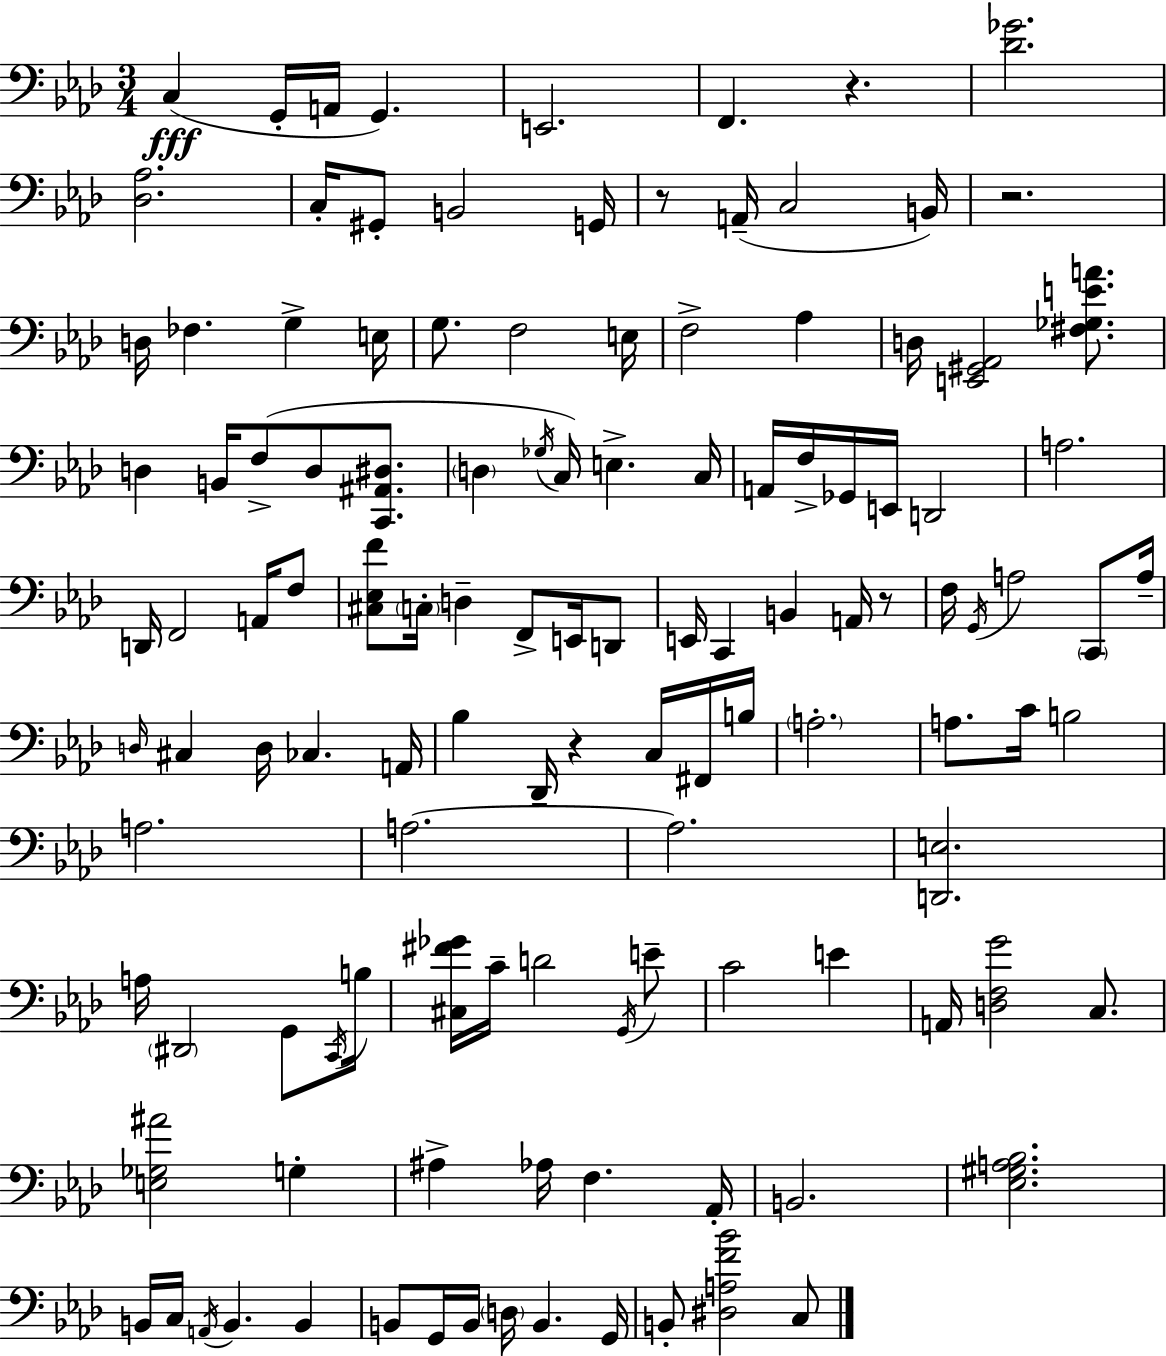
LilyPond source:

{
  \clef bass
  \numericTimeSignature
  \time 3/4
  \key f \minor
  c4(\fff g,16-. a,16 g,4.) | e,2. | f,4. r4. | <des' ges'>2. | \break <des aes>2. | c16-. gis,8-. b,2 g,16 | r8 a,16--( c2 b,16) | r2. | \break d16 fes4. g4-> e16 | g8. f2 e16 | f2-> aes4 | d16 <e, gis, aes,>2 <fis ges e' a'>8. | \break d4 b,16 f8->( d8 <c, ais, dis>8. | \parenthesize d4 \acciaccatura { ges16 } c16) e4.-> c16 | a,16 f16-> ges,16 e,16 d,2 | a2. | \break d,16 f,2 a,16 f8 | <cis ees f'>8 \parenthesize c16-. d4-- f,8-> e,16 d,8 | e,16 c,4 b,4 a,16 r8 | f16 \acciaccatura { g,16 } a2 \parenthesize c,8 a16-- | \break \grace { d16 } cis4 d16 ces4. a,16 | bes4 des,16-- r4 c16 fis,16 b16 | \parenthesize a2.-. | a8. c'16 b2 | \break a2. | a2.~ | a2. | <d, e>2. | \break a16 \parenthesize dis,2 g,8 \acciaccatura { c,16 } b16 | <cis fis' ges'>16 c'16-- d'2 \acciaccatura { g,16 } e'8-- | c'2 e'4 | a,16 <d f g'>2 c8. | \break <e ges ais'>2 g4-. | ais4-> aes16 f4. aes,16-. | b,2. | <ees gis a bes>2. | \break b,16 c16 \acciaccatura { a,16 } b,4. b,4 | b,8 g,16 b,16 \parenthesize d16 b,4. g,16 | b,8-. <dis a f' bes'>2 c8 | \bar "|."
}